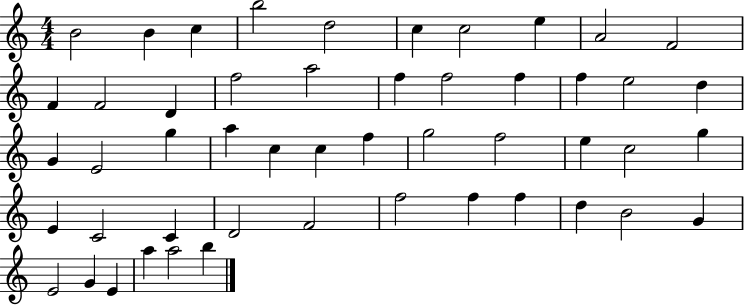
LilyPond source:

{
  \clef treble
  \numericTimeSignature
  \time 4/4
  \key c \major
  b'2 b'4 c''4 | b''2 d''2 | c''4 c''2 e''4 | a'2 f'2 | \break f'4 f'2 d'4 | f''2 a''2 | f''4 f''2 f''4 | f''4 e''2 d''4 | \break g'4 e'2 g''4 | a''4 c''4 c''4 f''4 | g''2 f''2 | e''4 c''2 g''4 | \break e'4 c'2 c'4 | d'2 f'2 | f''2 f''4 f''4 | d''4 b'2 g'4 | \break e'2 g'4 e'4 | a''4 a''2 b''4 | \bar "|."
}